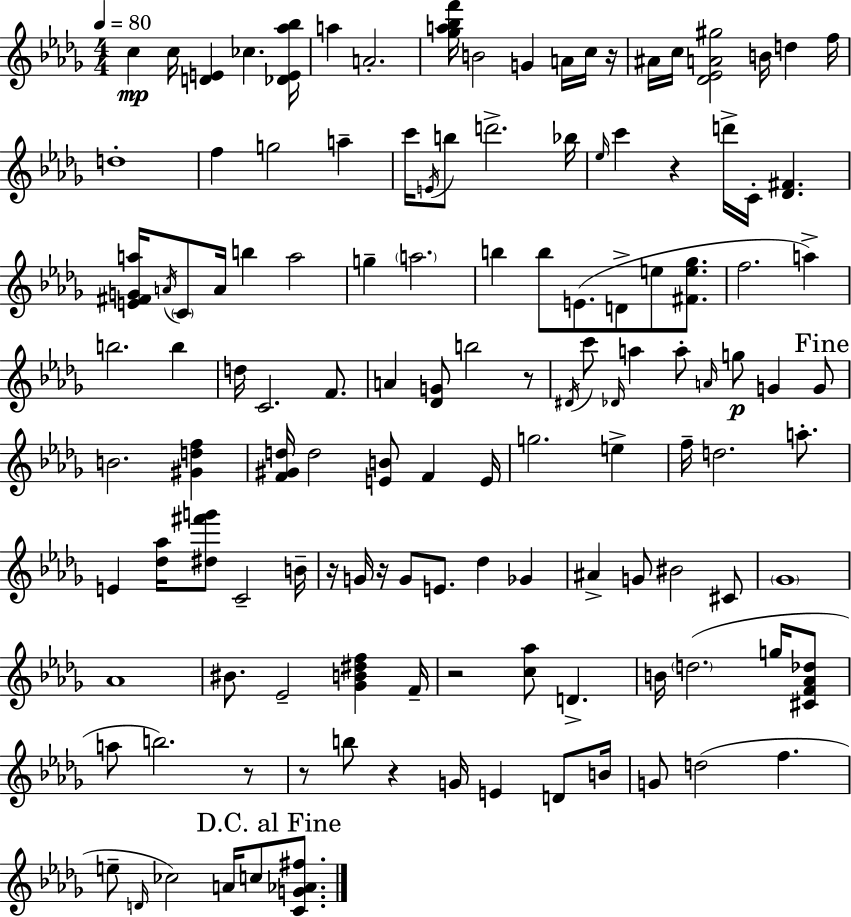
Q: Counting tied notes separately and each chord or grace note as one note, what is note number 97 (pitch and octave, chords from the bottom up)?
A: F4